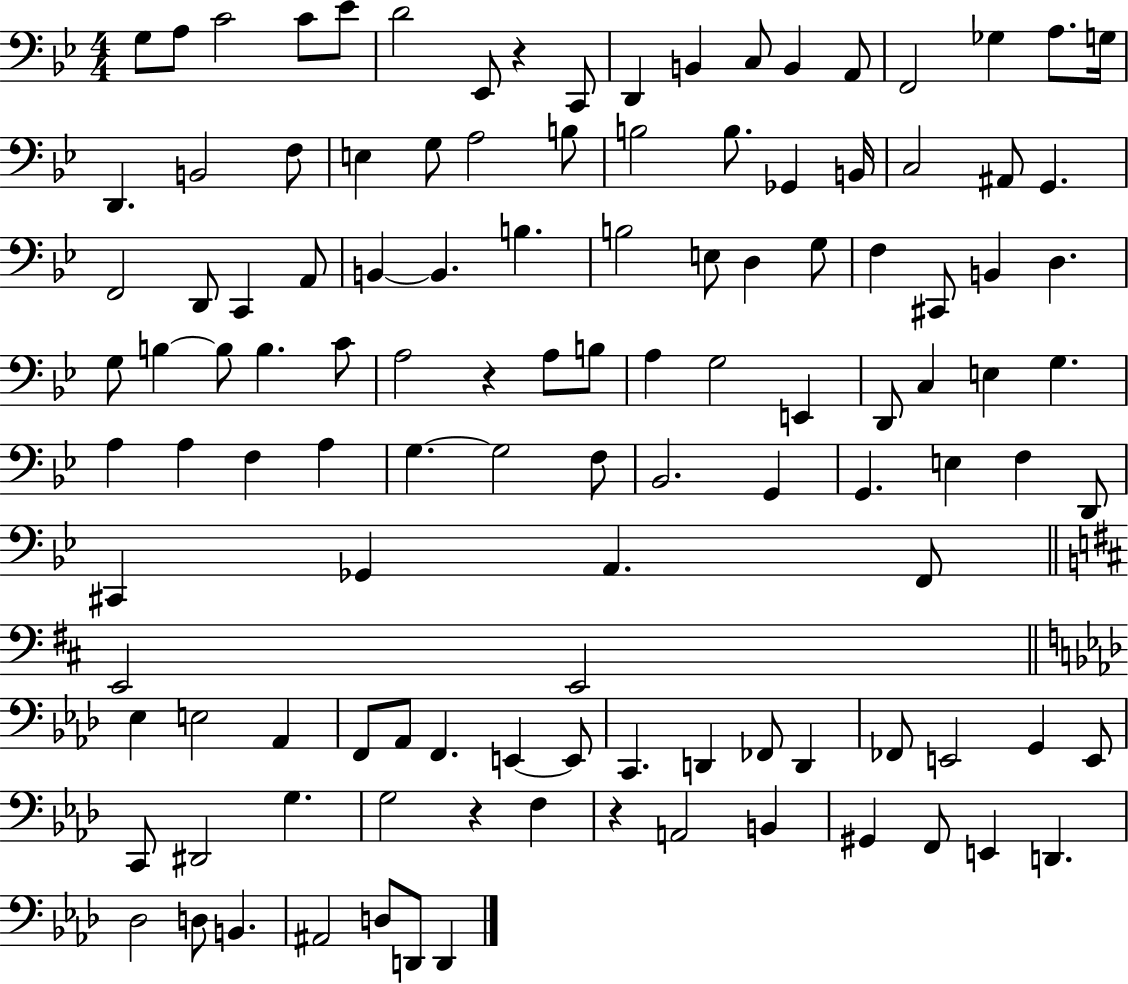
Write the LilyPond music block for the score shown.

{
  \clef bass
  \numericTimeSignature
  \time 4/4
  \key bes \major
  g8 a8 c'2 c'8 ees'8 | d'2 ees,8 r4 c,8 | d,4 b,4 c8 b,4 a,8 | f,2 ges4 a8. g16 | \break d,4. b,2 f8 | e4 g8 a2 b8 | b2 b8. ges,4 b,16 | c2 ais,8 g,4. | \break f,2 d,8 c,4 a,8 | b,4~ b,4. b4. | b2 e8 d4 g8 | f4 cis,8 b,4 d4. | \break g8 b4~ b8 b4. c'8 | a2 r4 a8 b8 | a4 g2 e,4 | d,8 c4 e4 g4. | \break a4 a4 f4 a4 | g4.~ g2 f8 | bes,2. g,4 | g,4. e4 f4 d,8 | \break cis,4 ges,4 a,4. f,8 | \bar "||" \break \key b \minor e,2 e,2 | \bar "||" \break \key f \minor ees4 e2 aes,4 | f,8 aes,8 f,4. e,4~ e,8 | c,4. d,4 fes,8 d,4 | fes,8 e,2 g,4 e,8 | \break c,8 dis,2 g4. | g2 r4 f4 | r4 a,2 b,4 | gis,4 f,8 e,4 d,4. | \break des2 d8 b,4. | ais,2 d8 d,8 d,4 | \bar "|."
}